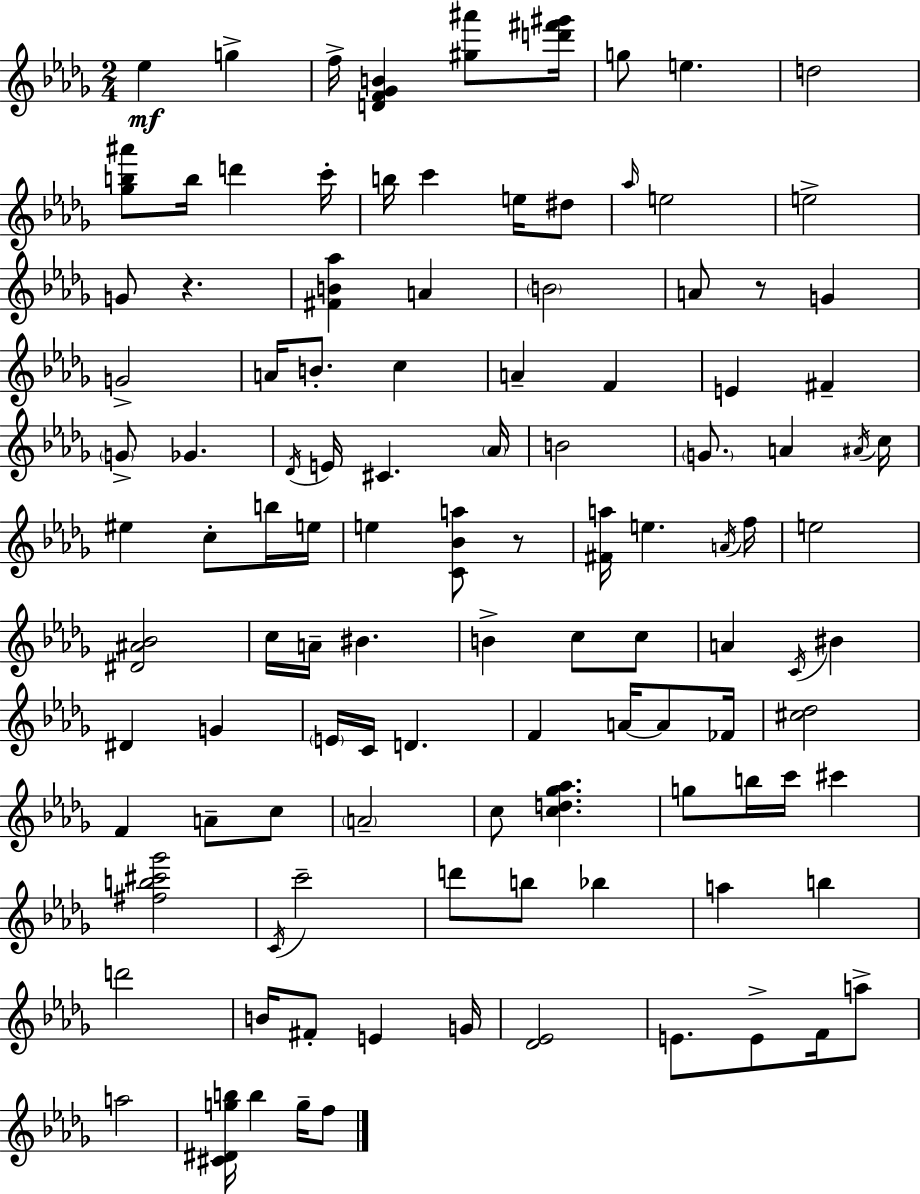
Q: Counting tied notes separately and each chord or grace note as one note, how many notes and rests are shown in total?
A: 112